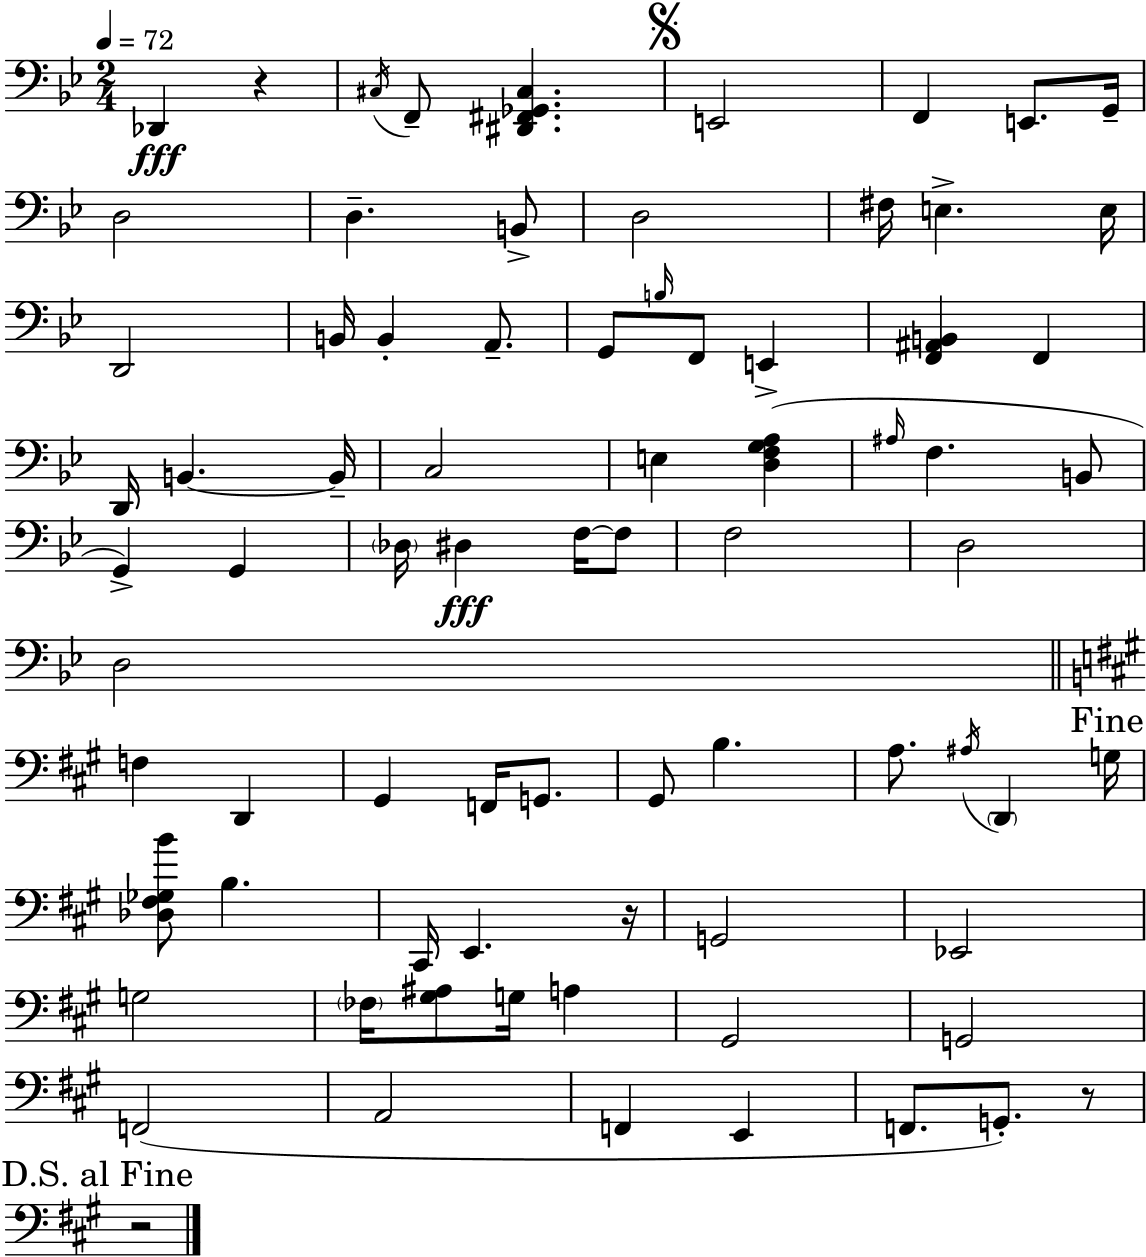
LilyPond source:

{
  \clef bass
  \numericTimeSignature
  \time 2/4
  \key g \minor
  \tempo 4 = 72
  des,4\fff r4 | \acciaccatura { cis16 } f,8-- <dis, fis, ges, cis>4. | \mark \markup { \musicglyph "scripts.segno" } e,2 | f,4 e,8. g,16-- | \break d2 | d4.-- b,8-> | d2 | fis16 e4.-> e16 | \break d,2 | b,16 b,4-. a,8.-- | g,8 \grace { b16 } f,8 e,4-> | <f, ais, b,>4 f,4 | \break d,16 b,4.~ b,16-- | c2 | e4 <d f g a>4( | \grace { ais16 } f4. b,8 | \break g,4->) g,4 | \parenthesize des16 dis4\fff f16~ f8 | f2 | d2 | \break d2 | \bar "||" \break \key a \major f4 d,4 | gis,4 f,16 g,8. | gis,8 b4. | a8. \acciaccatura { ais16 } \parenthesize d,4 g16 | \break \once \override Score.RehearsalMark.break-visibility = #begin-of-line-invisible \once \override Score.RehearsalMark.self-alignment-X = #RIGHT \mark "Fine" <des fis ges b'>8 b4. | cis,16 e,4. r16 | g,2 | ees,2 | \break g2 | \parenthesize fes16 <gis ais>8 g16 a4 | gis,2 | g,2 | \break f,2( | a,2 | f,4 e,4 | f,8. g,8.-.) r8 | \break r2 | \once \override Score.RehearsalMark.break-visibility = #begin-of-line-invisible \once \override Score.RehearsalMark.self-alignment-X = #RIGHT \mark "D.S. al Fine" \bar "|."
}